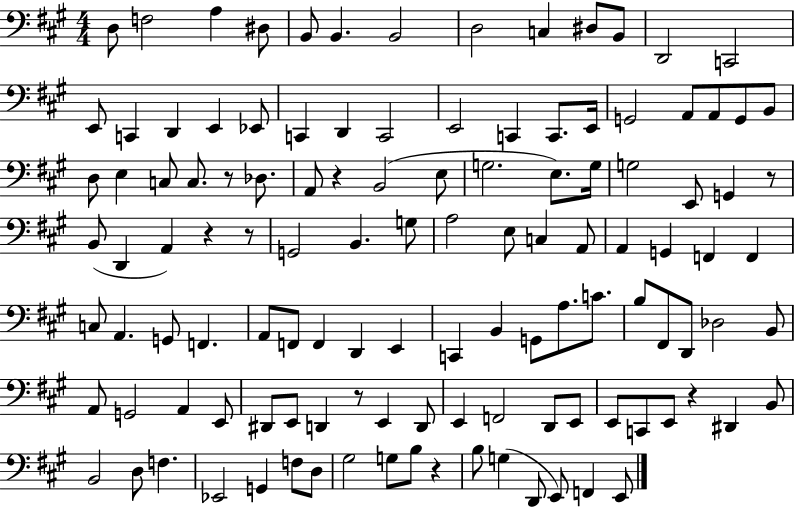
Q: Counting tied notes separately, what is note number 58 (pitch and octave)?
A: F2